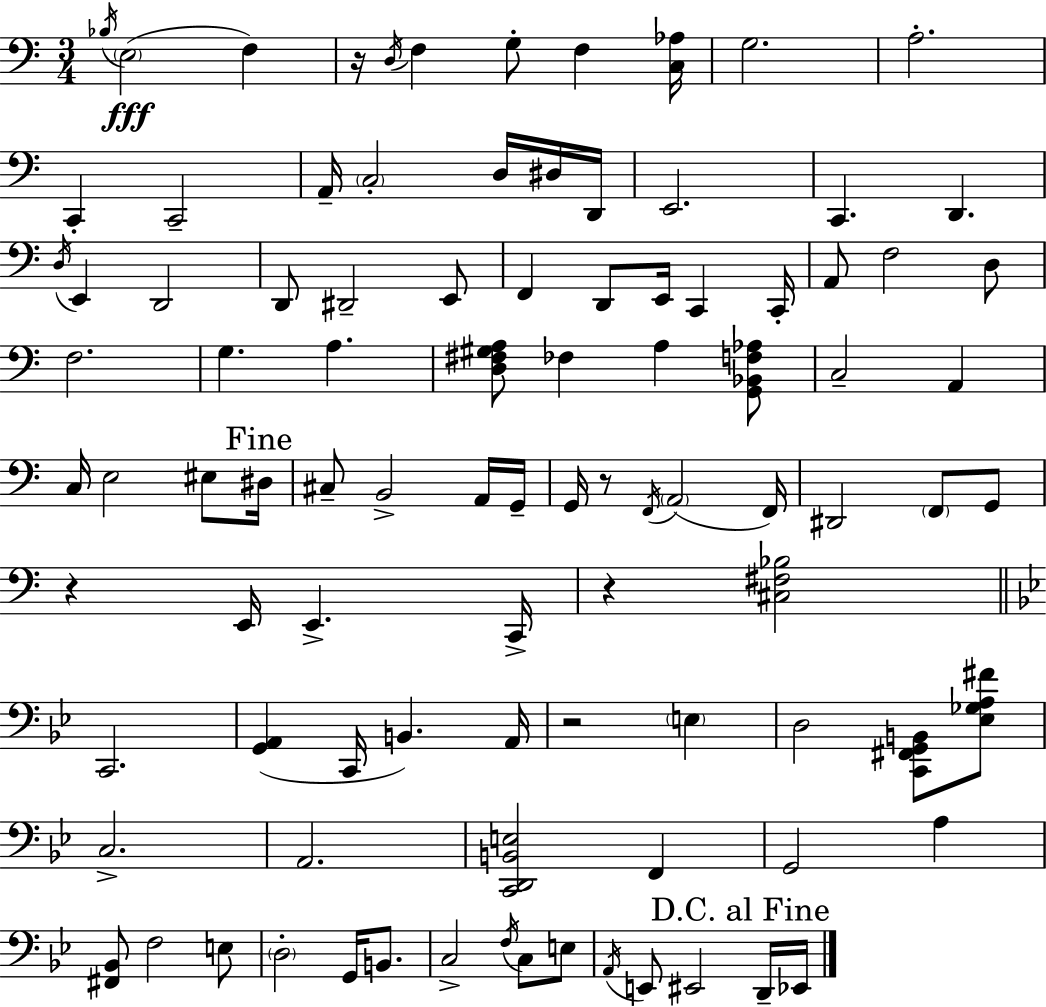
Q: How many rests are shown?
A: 5